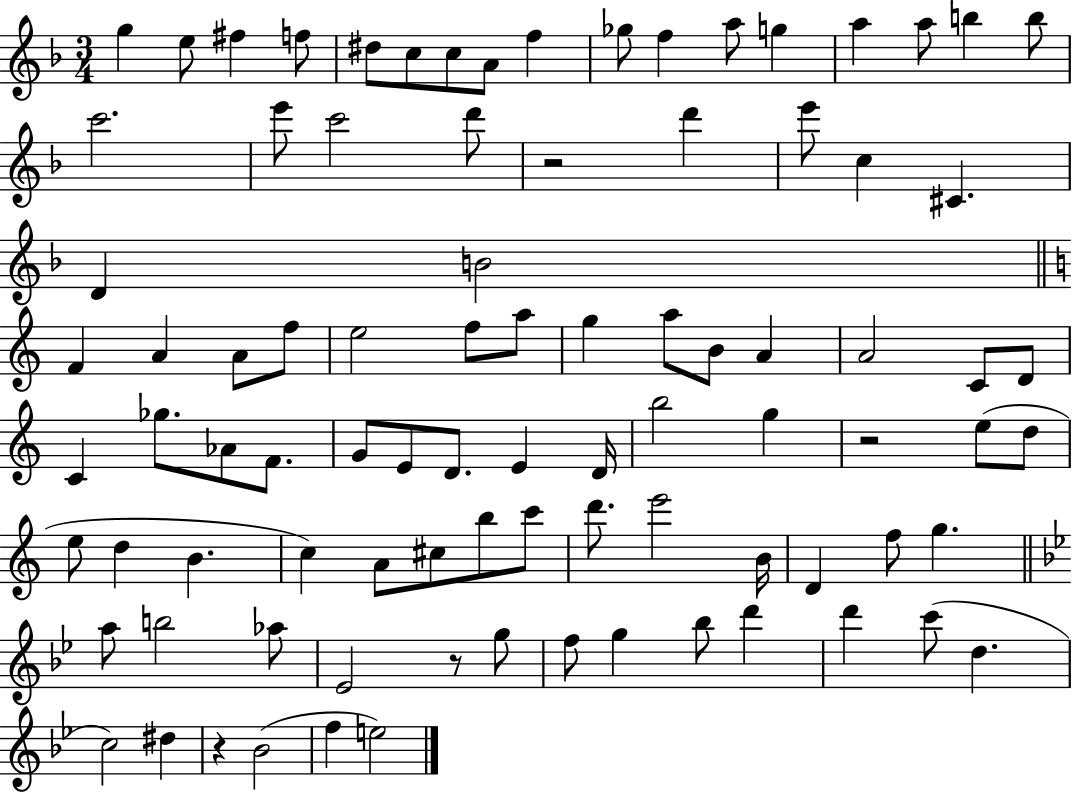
G5/q E5/e F#5/q F5/e D#5/e C5/e C5/e A4/e F5/q Gb5/e F5/q A5/e G5/q A5/q A5/e B5/q B5/e C6/h. E6/e C6/h D6/e R/h D6/q E6/e C5/q C#4/q. D4/q B4/h F4/q A4/q A4/e F5/e E5/h F5/e A5/e G5/q A5/e B4/e A4/q A4/h C4/e D4/e C4/q Gb5/e. Ab4/e F4/e. G4/e E4/e D4/e. E4/q D4/s B5/h G5/q R/h E5/e D5/e E5/e D5/q B4/q. C5/q A4/e C#5/e B5/e C6/e D6/e. E6/h B4/s D4/q F5/e G5/q. A5/e B5/h Ab5/e Eb4/h R/e G5/e F5/e G5/q Bb5/e D6/q D6/q C6/e D5/q. C5/h D#5/q R/q Bb4/h F5/q E5/h